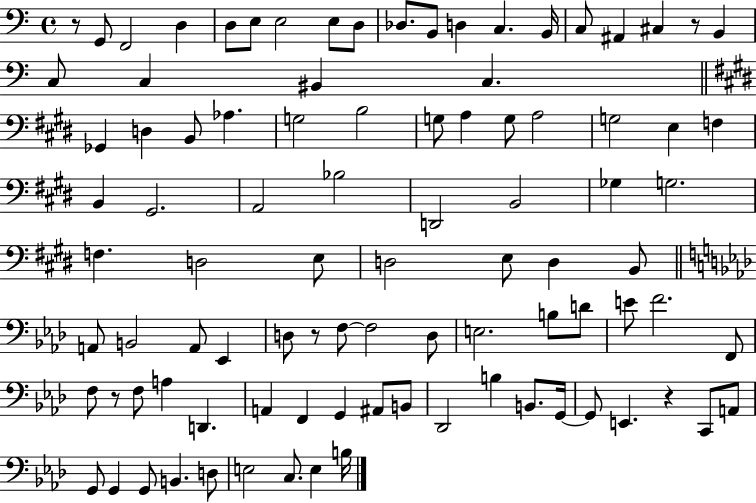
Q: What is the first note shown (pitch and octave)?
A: G2